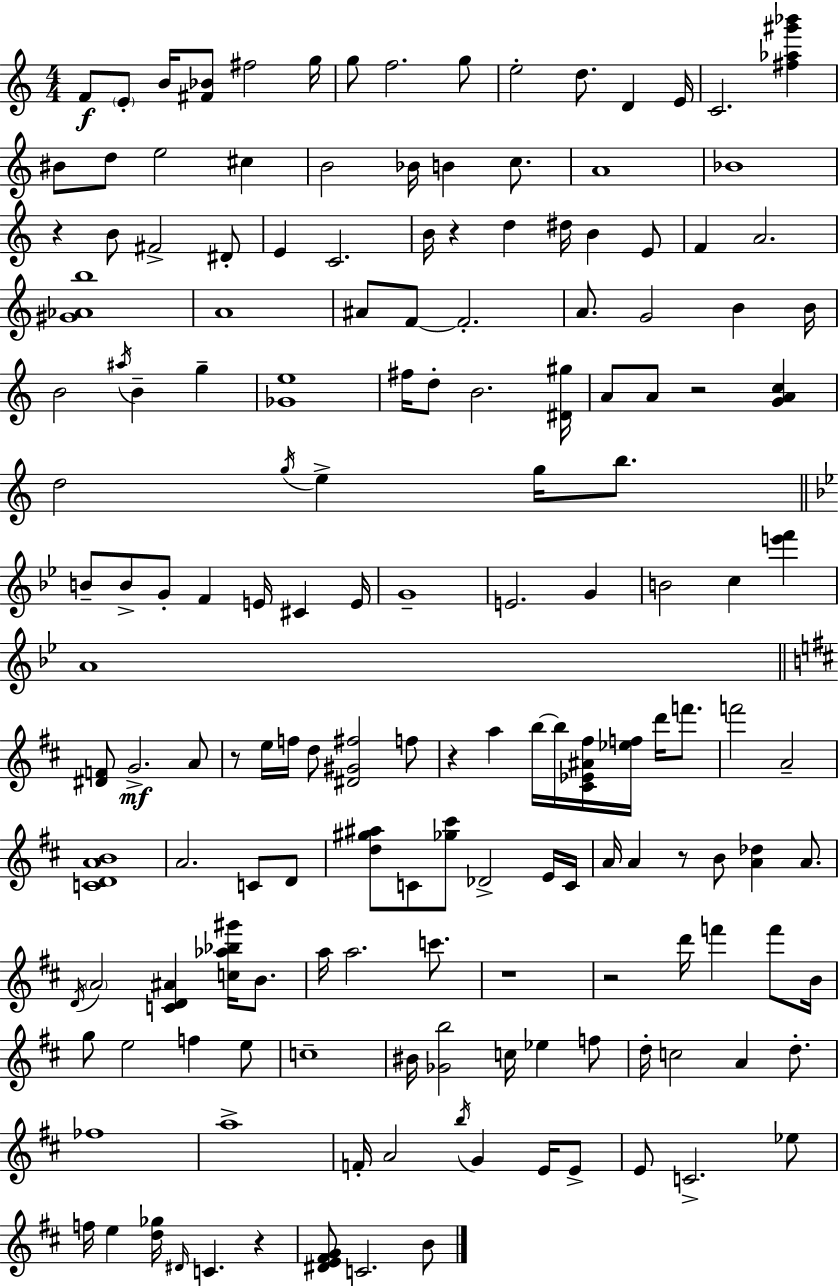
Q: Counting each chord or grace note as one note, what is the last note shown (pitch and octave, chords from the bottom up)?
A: B4